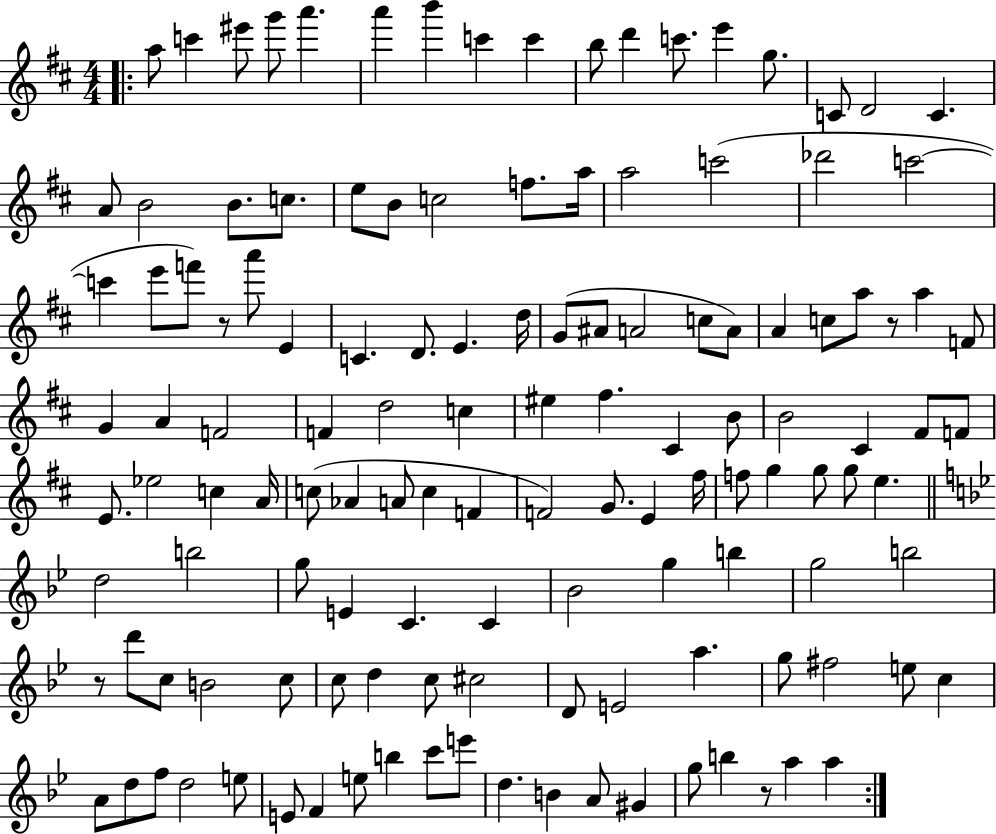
A5/e C6/q E#6/e G6/e A6/q. A6/q B6/q C6/q C6/q B5/e D6/q C6/e. E6/q G5/e. C4/e D4/h C4/q. A4/e B4/h B4/e. C5/e. E5/e B4/e C5/h F5/e. A5/s A5/h C6/h Db6/h C6/h C6/q E6/e F6/e R/e A6/e E4/q C4/q. D4/e. E4/q. D5/s G4/e A#4/e A4/h C5/e A4/e A4/q C5/e A5/e R/e A5/q F4/e G4/q A4/q F4/h F4/q D5/h C5/q E#5/q F#5/q. C#4/q B4/e B4/h C#4/q F#4/e F4/e E4/e. Eb5/h C5/q A4/s C5/e Ab4/q A4/e C5/q F4/q F4/h G4/e. E4/q F#5/s F5/e G5/q G5/e G5/e E5/q. D5/h B5/h G5/e E4/q C4/q. C4/q Bb4/h G5/q B5/q G5/h B5/h R/e D6/e C5/e B4/h C5/e C5/e D5/q C5/e C#5/h D4/e E4/h A5/q. G5/e F#5/h E5/e C5/q A4/e D5/e F5/e D5/h E5/e E4/e F4/q E5/e B5/q C6/e E6/e D5/q. B4/q A4/e G#4/q G5/e B5/q R/e A5/q A5/q